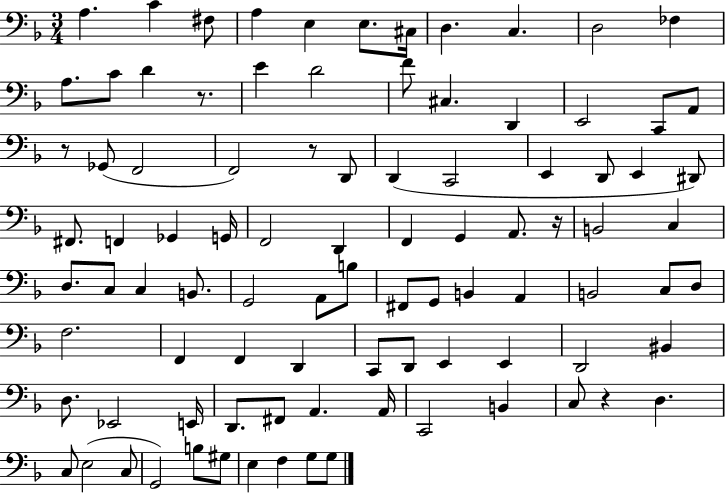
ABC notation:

X:1
T:
M:3/4
L:1/8
K:F clef=bass
A,3 C2 ^F, | A,2 E,2 E,3/2 ^C,/2 | D,3 C,3 | D,4 _F,2 |
A,3/2 C D2 z3/2 | E2 D4 | F ^C,3 D,,2 | E,,4 C,, A,, |
z (_G,, F,,4 | F,,4) z D,, | (D,,2 C,,4 | E,,2 D,, E,,2 ^D,,) |
^F,,3/2 =F,,2 _G,,2 =G,,/2 | F,,4 D,,2 | F,,2 G,,2 A,,3/2 z/2 | =B,,4 C,2 |
D,3/2 C, C,2 =B,,3/2 | G,,4 A,, =B, | ^F,, G,, =B,,2 A,,2 | =B,,4 C, D, |
F,6 | F,,2 F,,2 D,,2 | C,, D,, E,,2 E,,2 | D,,4 ^B,,2 |
D,3/2 _E,,4 =E,,/2 | D,,3/2 ^F,, A,,3 A,,/2 | C,,4 =B,,2 | C, z2 D,3 |
C, (E,4 C, | G,,4) =B, ^G, | E,2 F,2 G, G, |]